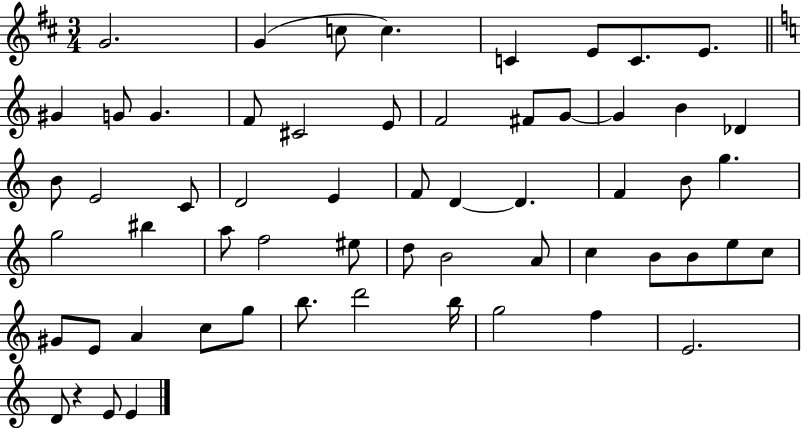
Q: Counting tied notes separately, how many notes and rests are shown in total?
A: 59